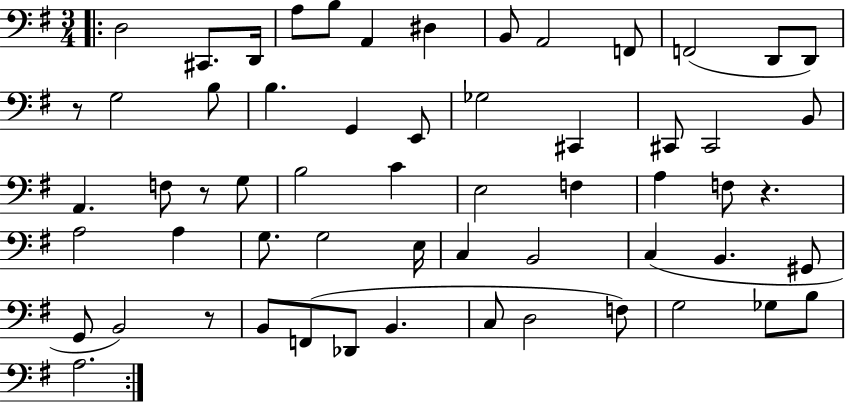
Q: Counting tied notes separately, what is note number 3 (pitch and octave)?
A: D2